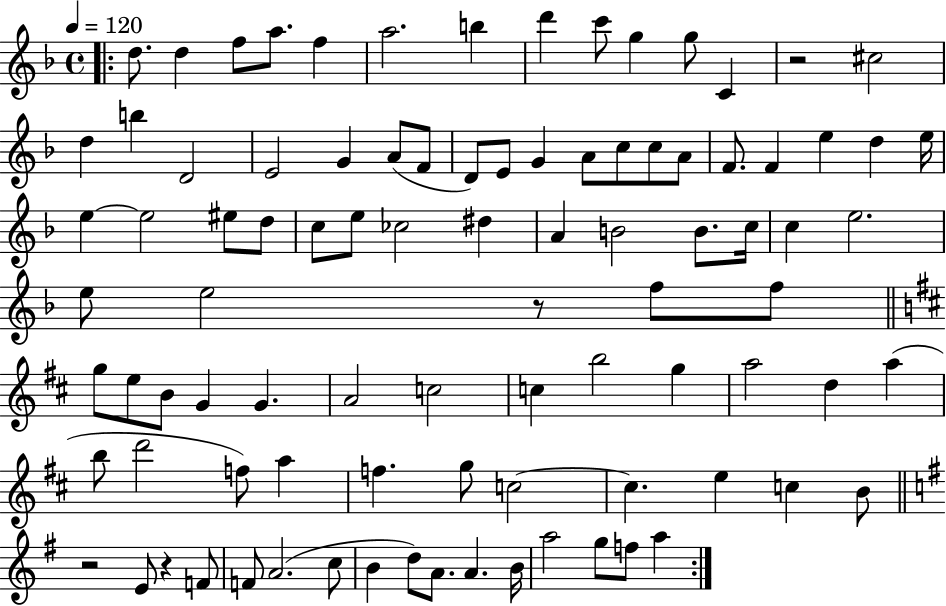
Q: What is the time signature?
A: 4/4